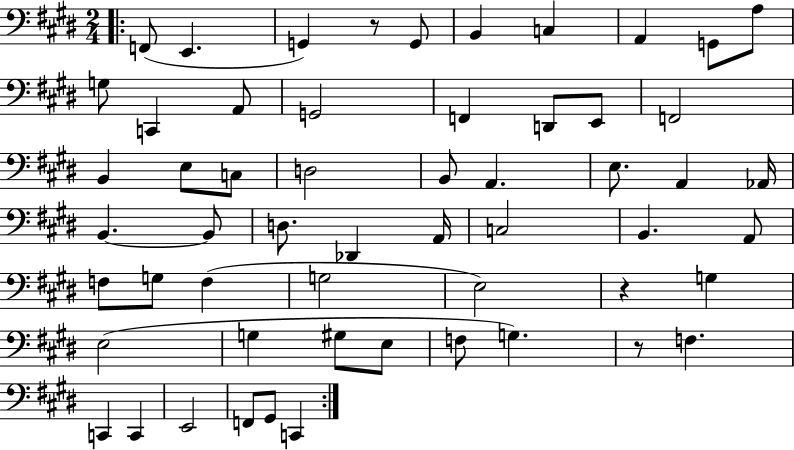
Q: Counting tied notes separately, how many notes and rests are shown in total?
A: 56